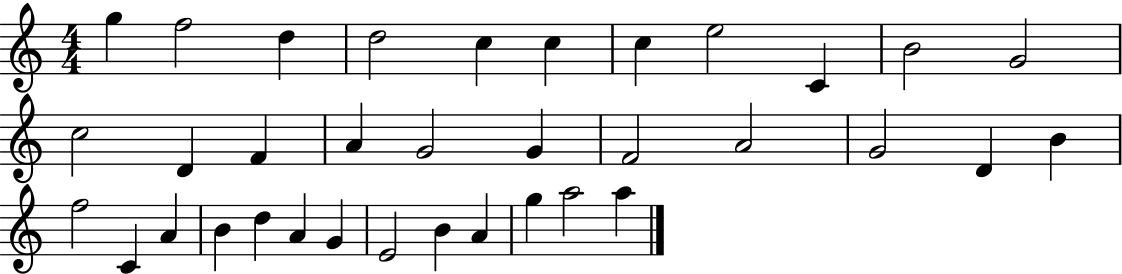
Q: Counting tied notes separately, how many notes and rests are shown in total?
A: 35